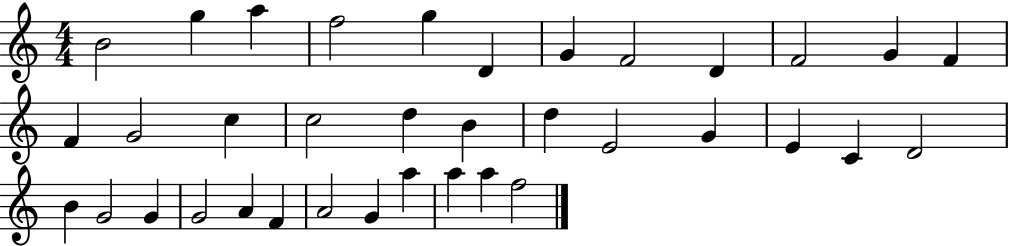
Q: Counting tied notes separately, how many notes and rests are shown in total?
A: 36